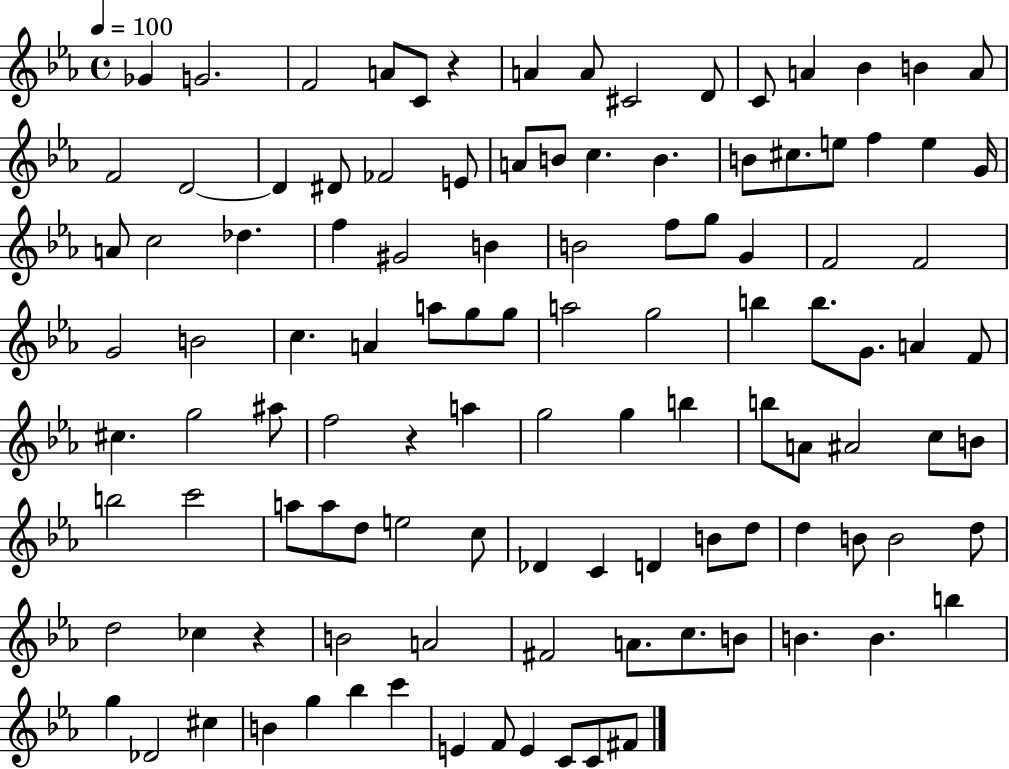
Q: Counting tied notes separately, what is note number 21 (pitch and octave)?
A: A4